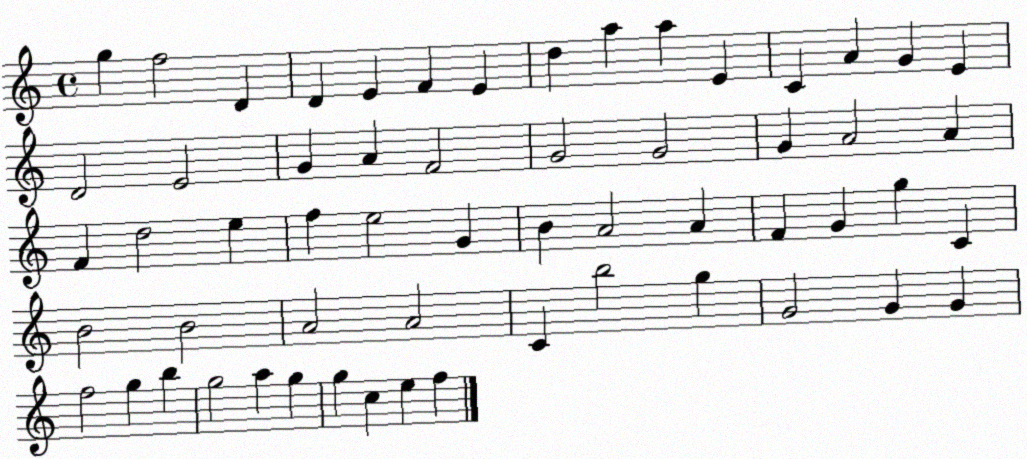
X:1
T:
M:C
L:1/8
K:C
g2 f4 D2 | D2 E2 F2 E2 | d2 a2 a2 E2 | C2 A2 G2 E2 |
D4 E4 | G2 A2 F4 | G4 G4 | G2 A4 A2 |
F2 d4 e2 | f2 e4 G2 | B2 A4 A2 | F2 G2 g2 C2 |
B4 B4 | A4 A4 | C2 b4 g2 | G4 G2 G2 |
f4 g2 b2 | g4 a2 g2 | g2 c2 e2 f2 |]